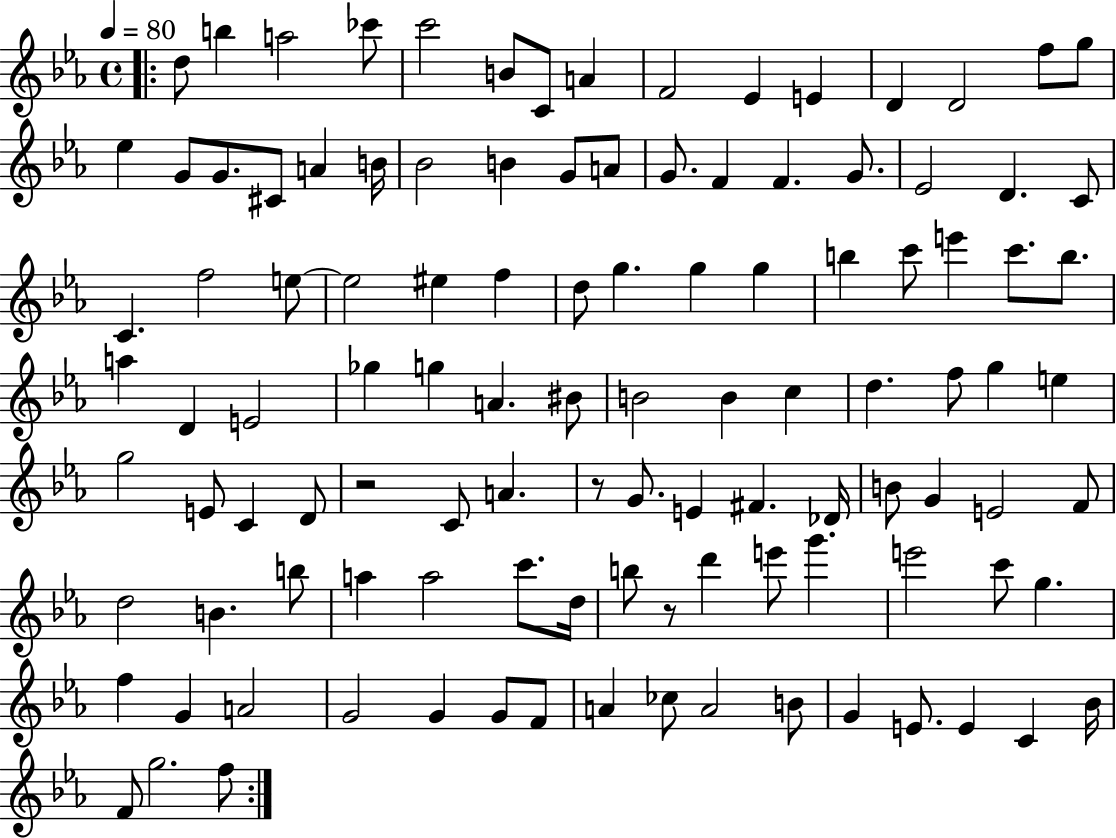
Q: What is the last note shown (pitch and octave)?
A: F5